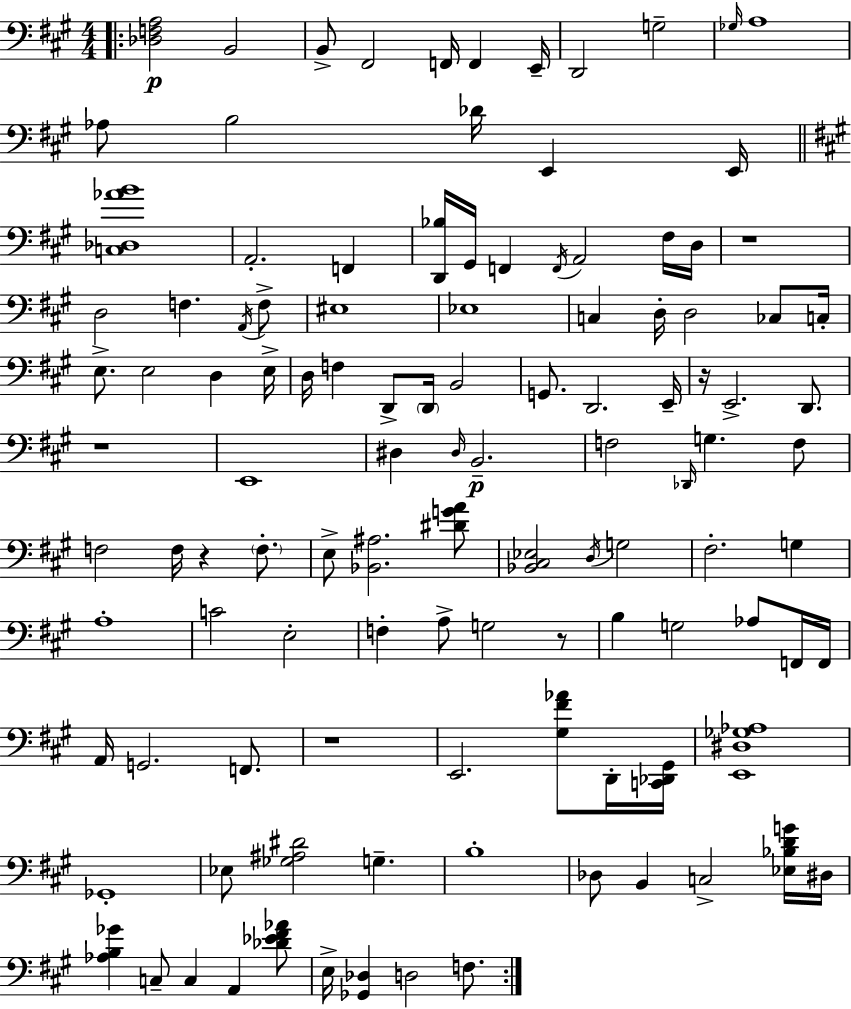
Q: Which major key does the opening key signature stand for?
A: A major